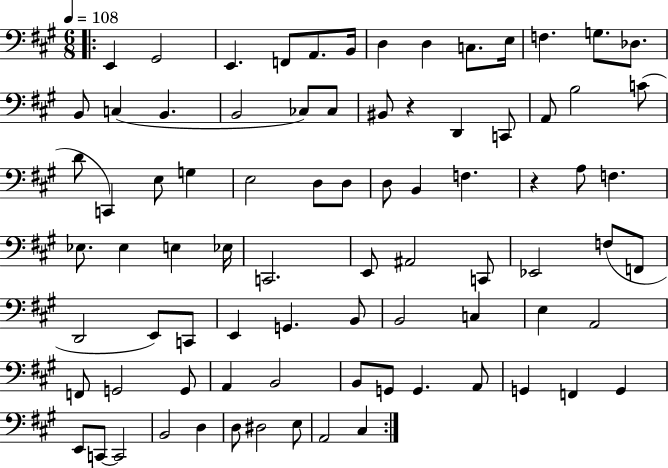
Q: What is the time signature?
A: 6/8